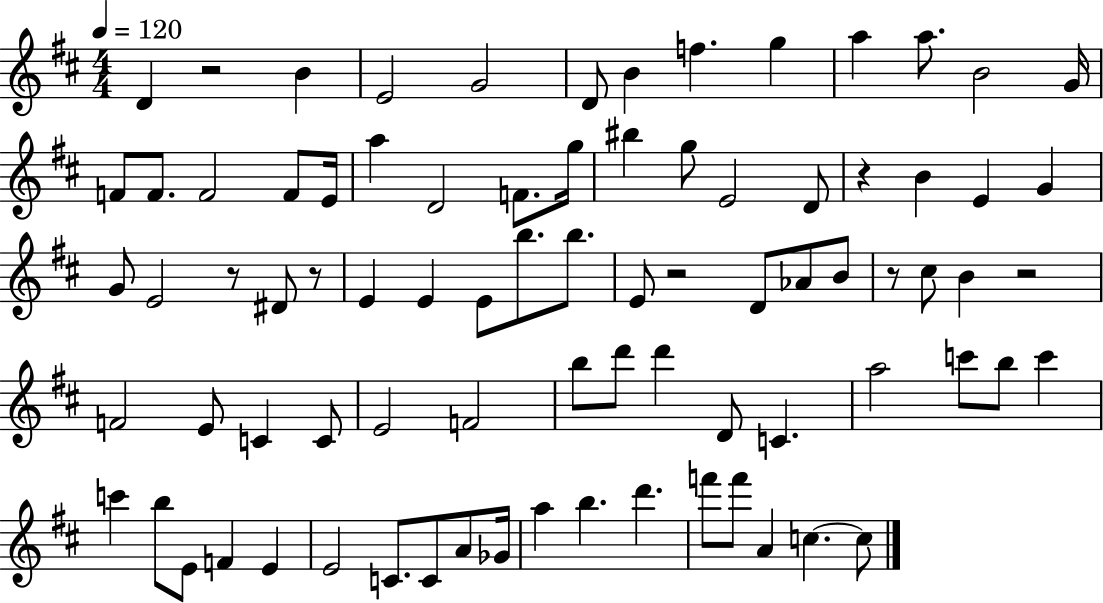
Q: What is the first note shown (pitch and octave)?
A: D4